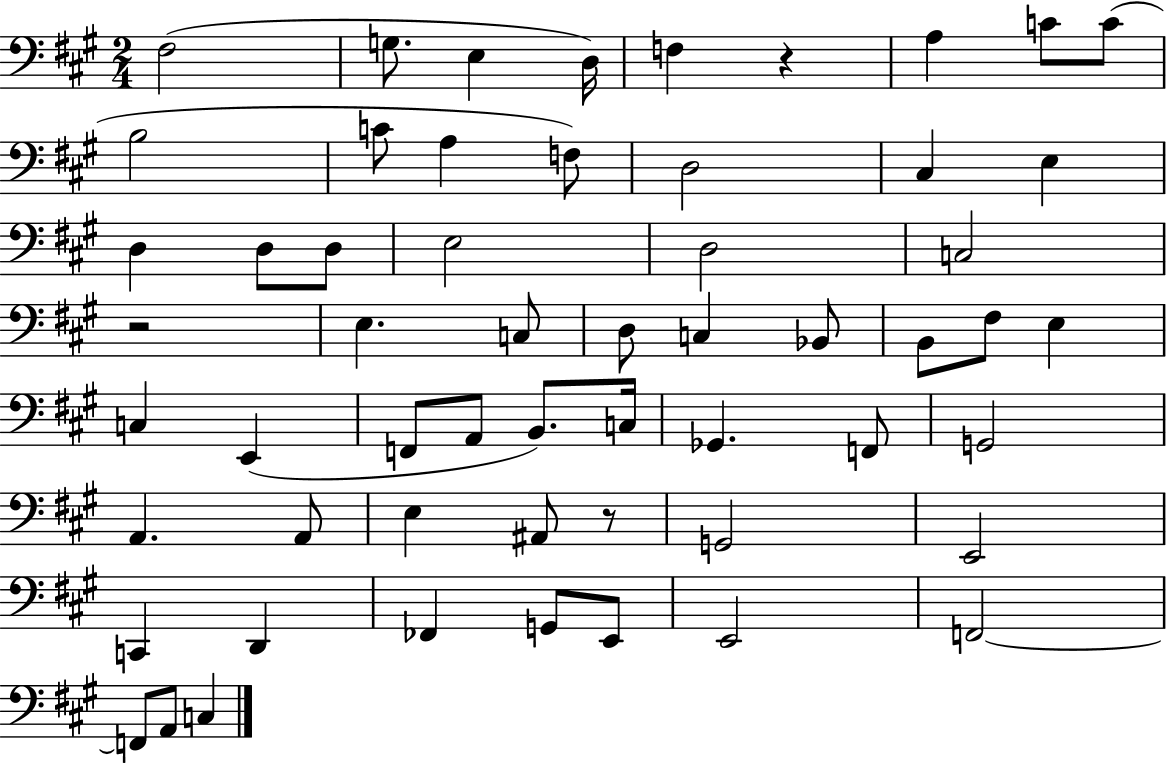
X:1
T:
M:2/4
L:1/8
K:A clef=bass
(F,4 | =G,3/2 E,2 D,/2) | =F,2 z2 | A,2 =C (=C |
B,4 | =C A,2 =F,) | D,4 | C,2 E,2 |
D,2 D, D, | E,4 | D,4 | =C,4 |
z4 | E,3 =C, | D, =C,2 _B,, | B,, F, E,2 |
=C,2 (E,,2 | =F,, A,, B,,3/2) =C,/2 | _G,,3 =F,, | =G,,4 |
A,,3 A,, | E,2 ^A,, z | =G,,4 | E,,4 |
=C,,2 D,,2 | _F,,2 =G,, E,, | E,,4 | =F,,4- |
=F,, A,, =C,2 |]